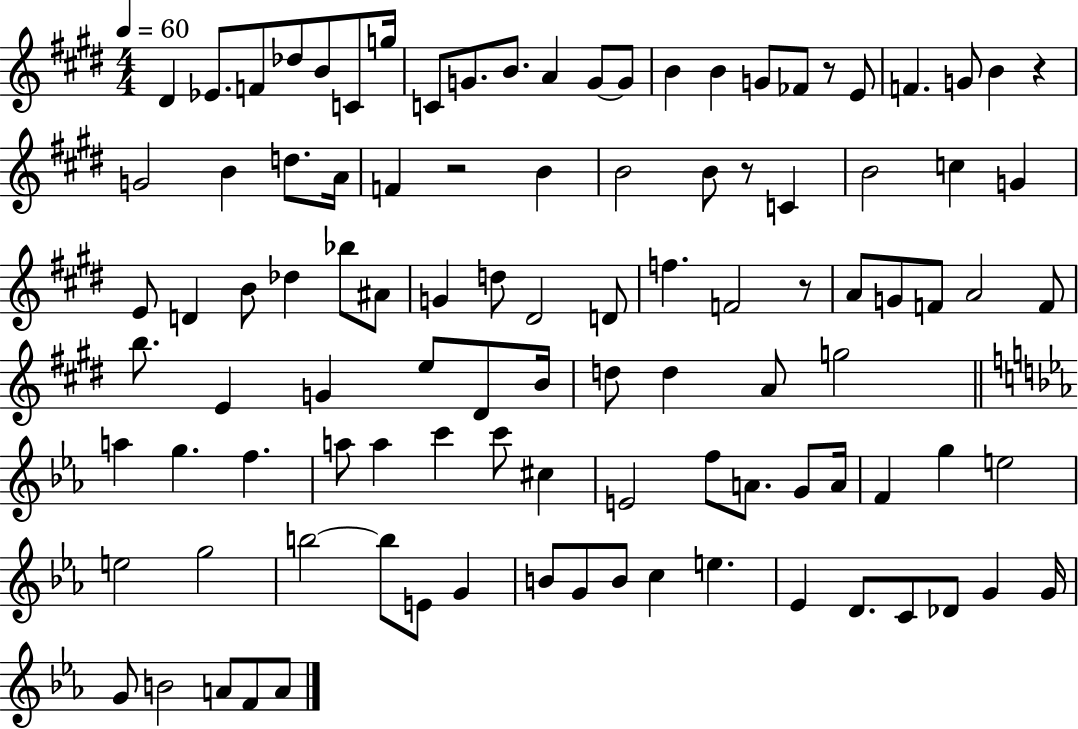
{
  \clef treble
  \numericTimeSignature
  \time 4/4
  \key e \major
  \tempo 4 = 60
  dis'4 ees'8. f'8 des''8 b'8 c'8 g''16 | c'8 g'8. b'8. a'4 g'8~ g'8 | b'4 b'4 g'8 fes'8 r8 e'8 | f'4. g'8 b'4 r4 | \break g'2 b'4 d''8. a'16 | f'4 r2 b'4 | b'2 b'8 r8 c'4 | b'2 c''4 g'4 | \break e'8 d'4 b'8 des''4 bes''8 ais'8 | g'4 d''8 dis'2 d'8 | f''4. f'2 r8 | a'8 g'8 f'8 a'2 f'8 | \break b''8. e'4 g'4 e''8 dis'8 b'16 | d''8 d''4 a'8 g''2 | \bar "||" \break \key ees \major a''4 g''4. f''4. | a''8 a''4 c'''4 c'''8 cis''4 | e'2 f''8 a'8. g'8 a'16 | f'4 g''4 e''2 | \break e''2 g''2 | b''2~ b''8 e'8 g'4 | b'8 g'8 b'8 c''4 e''4. | ees'4 d'8. c'8 des'8 g'4 g'16 | \break g'8 b'2 a'8 f'8 a'8 | \bar "|."
}